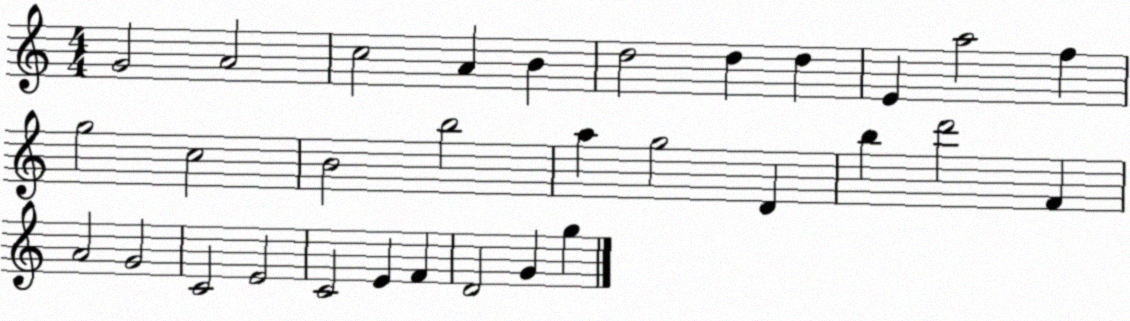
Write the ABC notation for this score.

X:1
T:
M:4/4
L:1/8
K:C
G4 A4 | c4 A2 B2 | d4 d2 d2 | E2 a4 f2 |
g4 c4 | B4 b4 | a2 g4 D2 | b2 d'4 F2 |
A4 G4 | C4 E4 | C4 E2 F2 | D4 G2 g2 |]